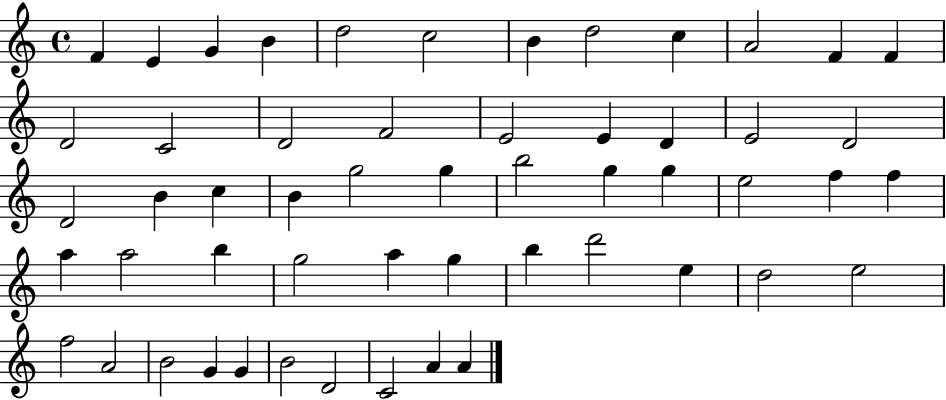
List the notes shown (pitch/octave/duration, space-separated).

F4/q E4/q G4/q B4/q D5/h C5/h B4/q D5/h C5/q A4/h F4/q F4/q D4/h C4/h D4/h F4/h E4/h E4/q D4/q E4/h D4/h D4/h B4/q C5/q B4/q G5/h G5/q B5/h G5/q G5/q E5/h F5/q F5/q A5/q A5/h B5/q G5/h A5/q G5/q B5/q D6/h E5/q D5/h E5/h F5/h A4/h B4/h G4/q G4/q B4/h D4/h C4/h A4/q A4/q